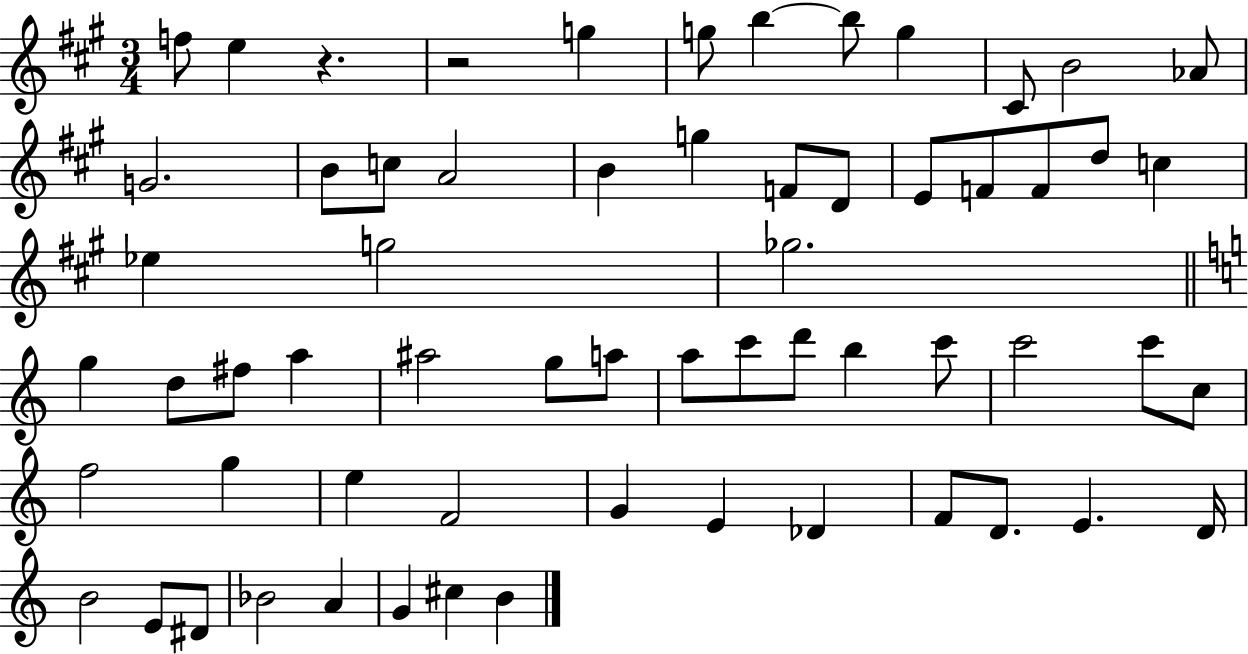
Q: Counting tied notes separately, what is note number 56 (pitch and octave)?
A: Bb4